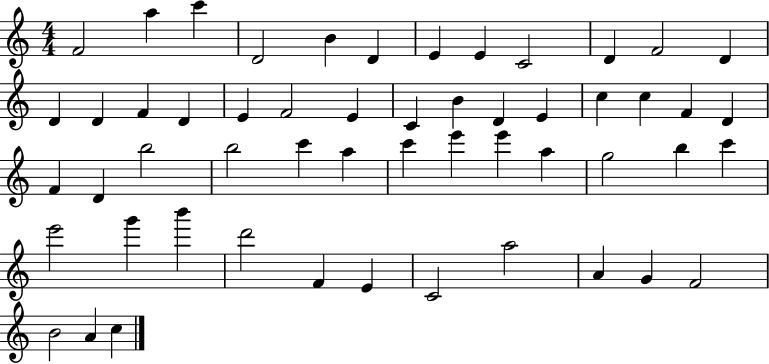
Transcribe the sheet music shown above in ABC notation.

X:1
T:
M:4/4
L:1/8
K:C
F4 a2 c'2 | D4 B2 D2 | E2 E2 C4 | D2 F4 D2 |
D2 D2 F2 D2 | E2 F4 E2 | C2 B2 D2 E2 | c2 c2 F2 D2 |
F2 D2 b4 | b4 c'2 a2 | c'2 e'2 e'2 a2 | g4 b2 c'2 |
e'4 g'2 b'2 | d'4 F2 E2 | C4 a4 | A2 G2 F4 |
B4 A2 c2 |]